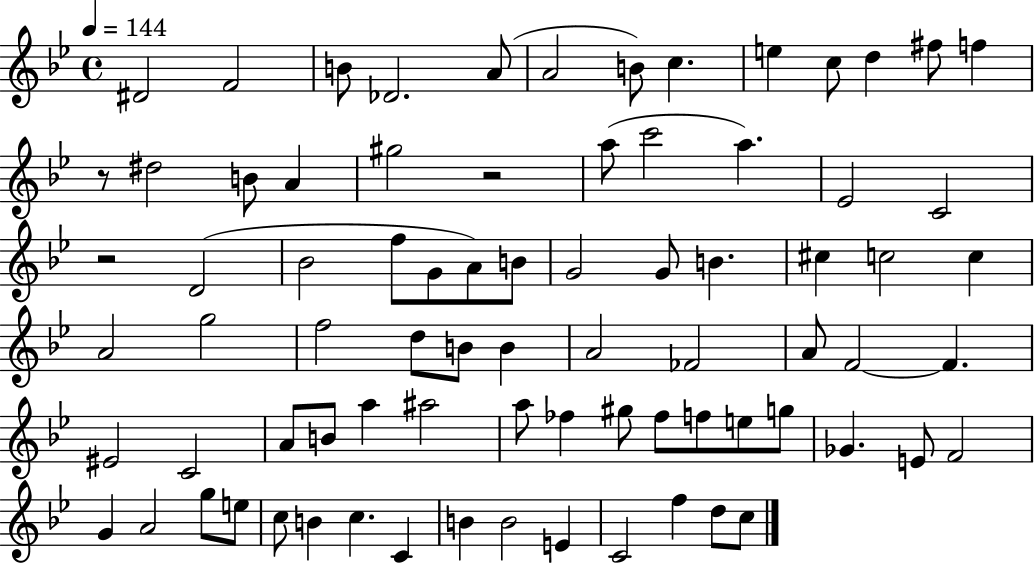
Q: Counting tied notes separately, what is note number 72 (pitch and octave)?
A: E4